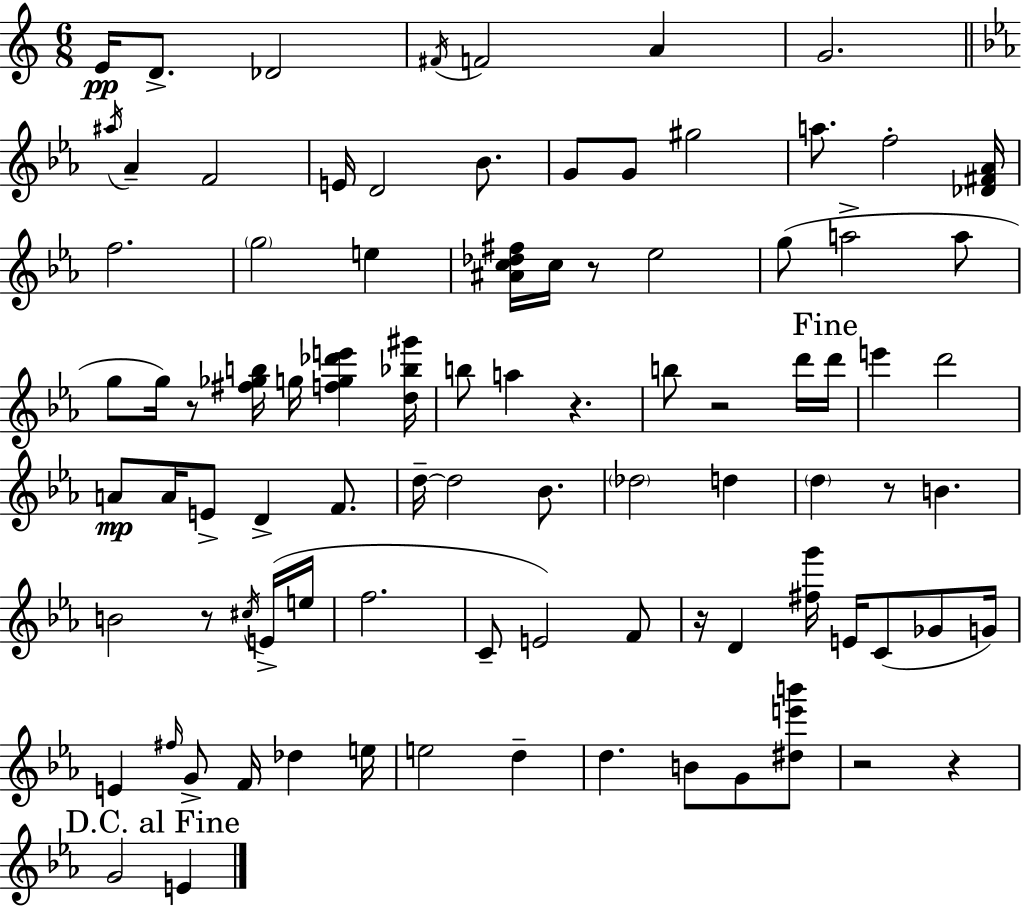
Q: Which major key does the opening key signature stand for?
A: C major